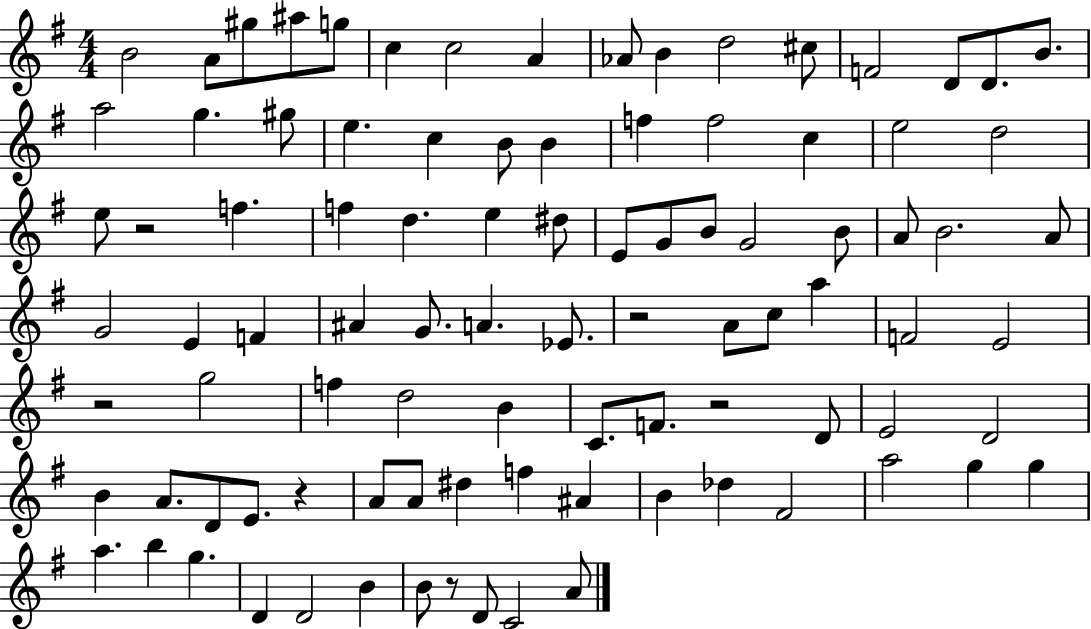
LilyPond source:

{
  \clef treble
  \numericTimeSignature
  \time 4/4
  \key g \major
  b'2 a'8 gis''8 ais''8 g''8 | c''4 c''2 a'4 | aes'8 b'4 d''2 cis''8 | f'2 d'8 d'8. b'8. | \break a''2 g''4. gis''8 | e''4. c''4 b'8 b'4 | f''4 f''2 c''4 | e''2 d''2 | \break e''8 r2 f''4. | f''4 d''4. e''4 dis''8 | e'8 g'8 b'8 g'2 b'8 | a'8 b'2. a'8 | \break g'2 e'4 f'4 | ais'4 g'8. a'4. ees'8. | r2 a'8 c''8 a''4 | f'2 e'2 | \break r2 g''2 | f''4 d''2 b'4 | c'8. f'8. r2 d'8 | e'2 d'2 | \break b'4 a'8. d'8 e'8. r4 | a'8 a'8 dis''4 f''4 ais'4 | b'4 des''4 fis'2 | a''2 g''4 g''4 | \break a''4. b''4 g''4. | d'4 d'2 b'4 | b'8 r8 d'8 c'2 a'8 | \bar "|."
}